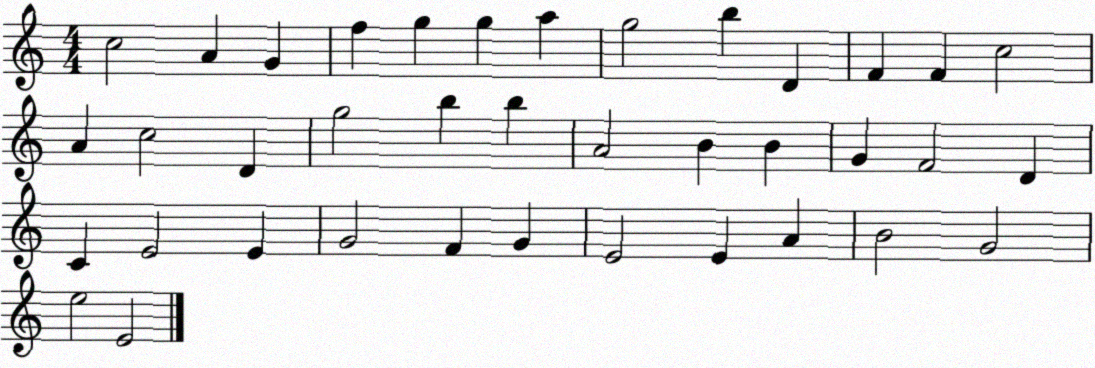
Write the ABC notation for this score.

X:1
T:
M:4/4
L:1/8
K:C
c4 A2 G2 | f2 g2 g2 a2 | g4 b2 D2 | F2 F2 c4 |
A2 c4 D2 | g4 b2 b2 | A4 B2 B2 | G2 F4 D2 |
C2 E4 E2 | G4 F2 G2 | E4 E2 A2 | B4 G4 |
e4 E4 |]